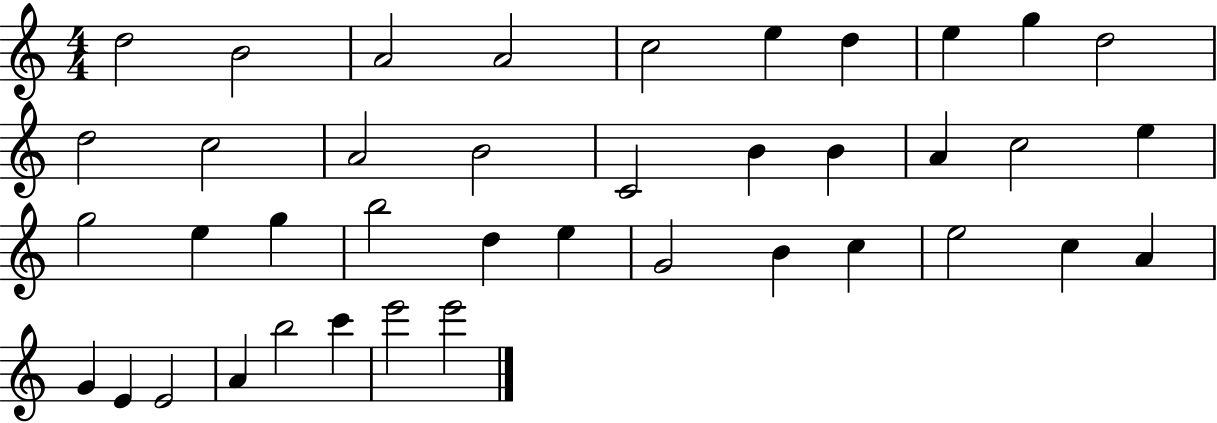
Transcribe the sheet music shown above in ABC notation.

X:1
T:
M:4/4
L:1/8
K:C
d4 B4 | A4 A4 | c4 e2 d2 | e2 g2 d4 |
d4 c4 | A4 B4 | C4 B2 B2 | A2 c4 e2 |
g4 e2 g2 | b4 d2 e2 | G4 B2 c2 | e4 c2 A2 |
G2 E2 E4 | A2 b4 c'2 | e'4 e'4 |]